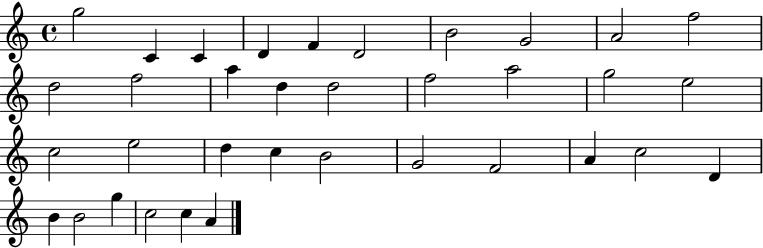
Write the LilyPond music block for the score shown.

{
  \clef treble
  \time 4/4
  \defaultTimeSignature
  \key c \major
  g''2 c'4 c'4 | d'4 f'4 d'2 | b'2 g'2 | a'2 f''2 | \break d''2 f''2 | a''4 d''4 d''2 | f''2 a''2 | g''2 e''2 | \break c''2 e''2 | d''4 c''4 b'2 | g'2 f'2 | a'4 c''2 d'4 | \break b'4 b'2 g''4 | c''2 c''4 a'4 | \bar "|."
}